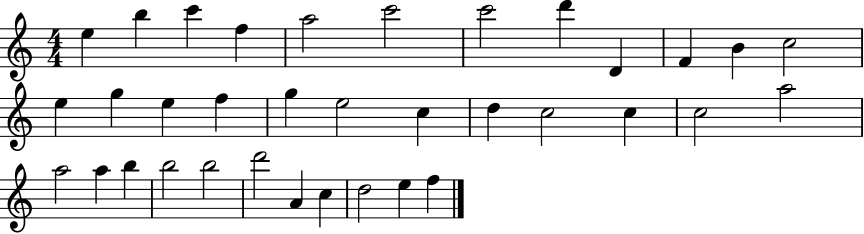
E5/q B5/q C6/q F5/q A5/h C6/h C6/h D6/q D4/q F4/q B4/q C5/h E5/q G5/q E5/q F5/q G5/q E5/h C5/q D5/q C5/h C5/q C5/h A5/h A5/h A5/q B5/q B5/h B5/h D6/h A4/q C5/q D5/h E5/q F5/q